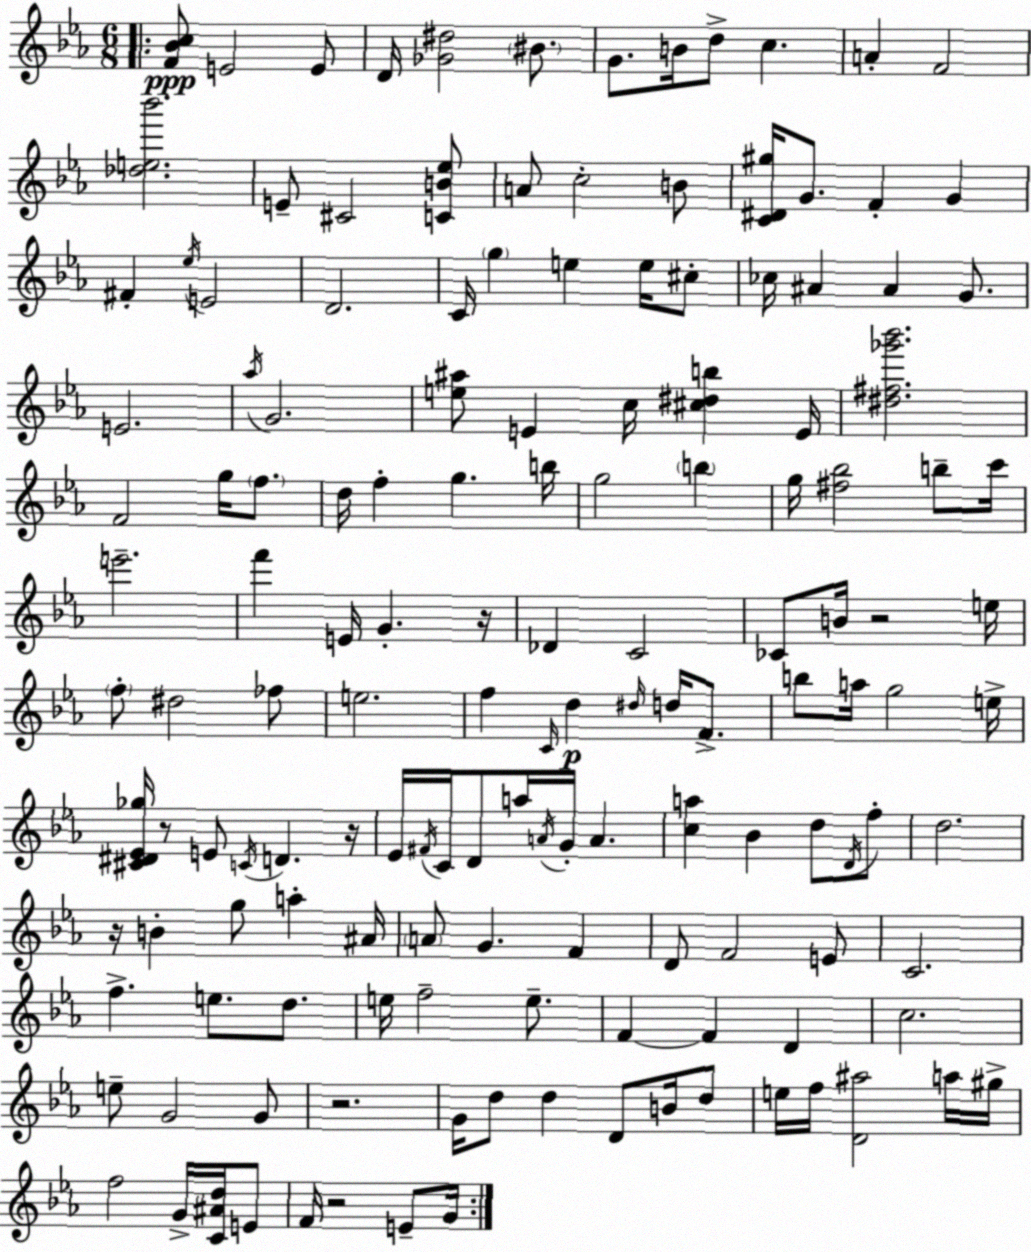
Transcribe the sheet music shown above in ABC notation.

X:1
T:
M:6/8
L:1/8
K:Eb
|: !ppp![FBc] =E4 =E | D/2 [_G^d]4 ^B3/2 | G3/2 =B/2 !accent!d c3 | .=A2 F4 |
[_d=eb']6 | !tenuto!=E ^C4 [=C=B_e] | =A .c4 =B | [C^D^g]/2 =G3/2 .F2 =G2 |
.^F2 {/e/2} =E4 | D6 | C/2 g2 =e2 =e/2 .^c | _c/2 ^A2 ^A2 G3/2 |
=E6 | {/a/2} G6 | [=e^a] =E2 c/2 [^c^d=b]2 =E/2 | [^d^f_g'b']6 |
F4 g/2 f3/2 | d/2 .f2 g3 =b/2 | g4 =b2 | g/2 [^fb]4 !tenuto!=b c'/2 |
!tenuto!=e'6 | f'2 =E/2 .G3 z/2 | _D2 C4 | _C =B/2 z4 =e/2 |
.f ^d4 _f | =e6 | f2 {C/2} !p!d2 {^d/2} =d/2 !accent!F3/2 | =b =a/2 g4 !accent!=e/2 |
[^C^DE_g]/2 z =E {/=C/2} =D3 z/2 | E/2 {/^F/2} C/2 D =a/2 {/=A/2} .G/2 =A3 | [c=a]2 B2 d {/D/2} .f | d6 |
z/2 .=B2 g .=a2 ^A/2 | =A G3 F2 | D F4 =E | C6 |
!accent!f3 =e3/2 d3/2 | =e/2 !tenuto!f4 !tenuto!=e3/2 | F2- F2 D2 | c6 |
!tenuto!=e G4 G | z6 | G/2 d d2 D =B/2 d | =e/2 f/2 [D^a]4 =a/2 !accent!^g/2 |
f4 !accent!G/2 [C^Ad]/2 =E | F/2 z4 !tenuto!=E G/2 :|